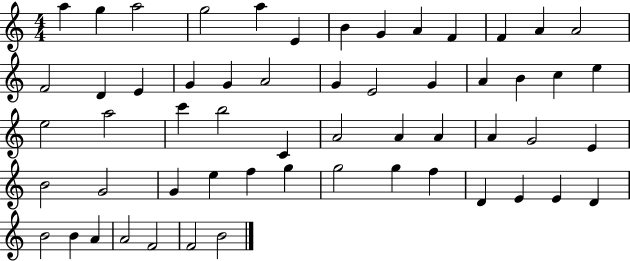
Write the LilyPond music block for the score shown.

{
  \clef treble
  \numericTimeSignature
  \time 4/4
  \key c \major
  a''4 g''4 a''2 | g''2 a''4 e'4 | b'4 g'4 a'4 f'4 | f'4 a'4 a'2 | \break f'2 d'4 e'4 | g'4 g'4 a'2 | g'4 e'2 g'4 | a'4 b'4 c''4 e''4 | \break e''2 a''2 | c'''4 b''2 c'4 | a'2 a'4 a'4 | a'4 g'2 e'4 | \break b'2 g'2 | g'4 e''4 f''4 g''4 | g''2 g''4 f''4 | d'4 e'4 e'4 d'4 | \break b'2 b'4 a'4 | a'2 f'2 | f'2 b'2 | \bar "|."
}